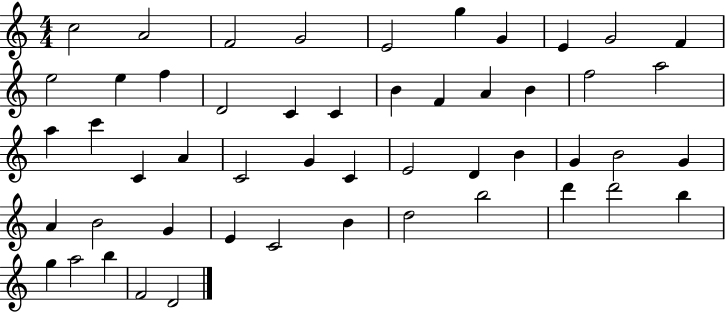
{
  \clef treble
  \numericTimeSignature
  \time 4/4
  \key c \major
  c''2 a'2 | f'2 g'2 | e'2 g''4 g'4 | e'4 g'2 f'4 | \break e''2 e''4 f''4 | d'2 c'4 c'4 | b'4 f'4 a'4 b'4 | f''2 a''2 | \break a''4 c'''4 c'4 a'4 | c'2 g'4 c'4 | e'2 d'4 b'4 | g'4 b'2 g'4 | \break a'4 b'2 g'4 | e'4 c'2 b'4 | d''2 b''2 | d'''4 d'''2 b''4 | \break g''4 a''2 b''4 | f'2 d'2 | \bar "|."
}